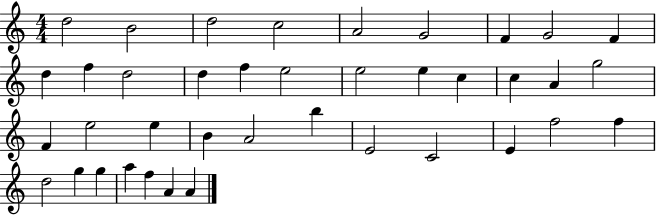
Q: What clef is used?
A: treble